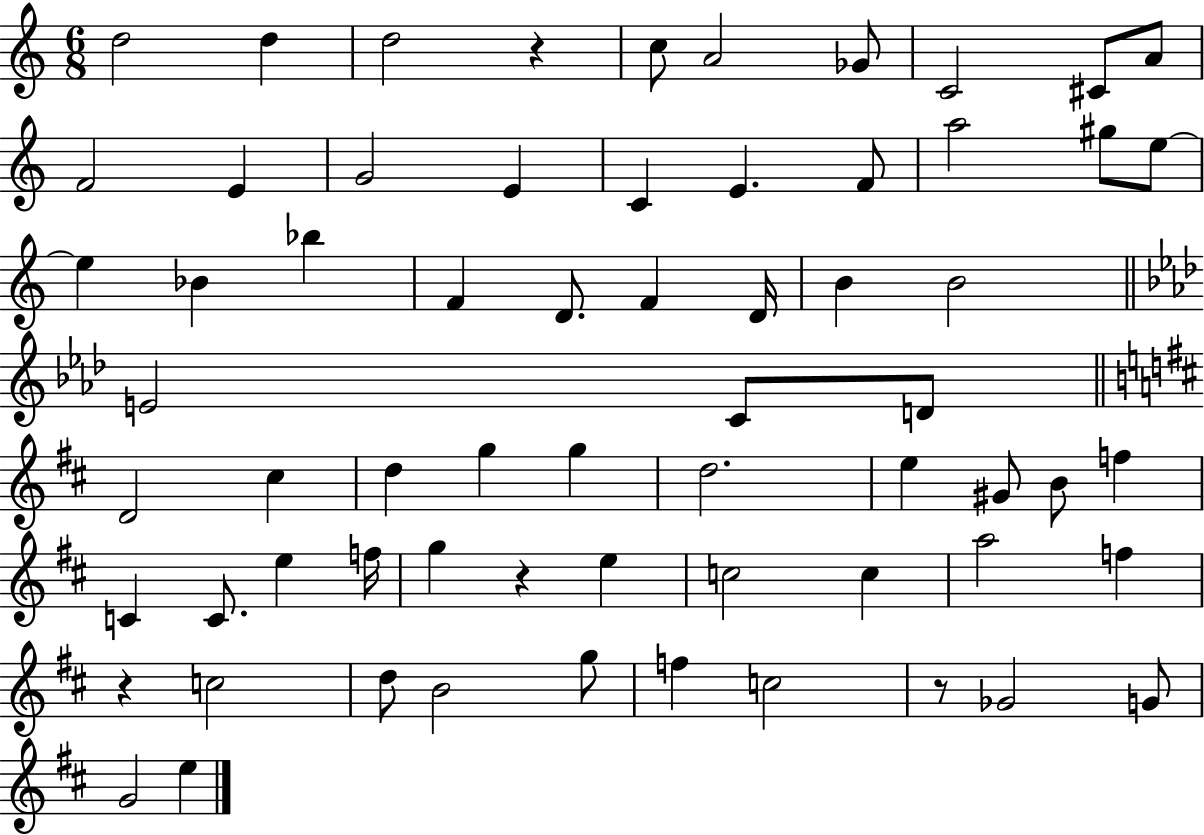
D5/h D5/q D5/h R/q C5/e A4/h Gb4/e C4/h C#4/e A4/e F4/h E4/q G4/h E4/q C4/q E4/q. F4/e A5/h G#5/e E5/e E5/q Bb4/q Bb5/q F4/q D4/e. F4/q D4/s B4/q B4/h E4/h C4/e D4/e D4/h C#5/q D5/q G5/q G5/q D5/h. E5/q G#4/e B4/e F5/q C4/q C4/e. E5/q F5/s G5/q R/q E5/q C5/h C5/q A5/h F5/q R/q C5/h D5/e B4/h G5/e F5/q C5/h R/e Gb4/h G4/e G4/h E5/q